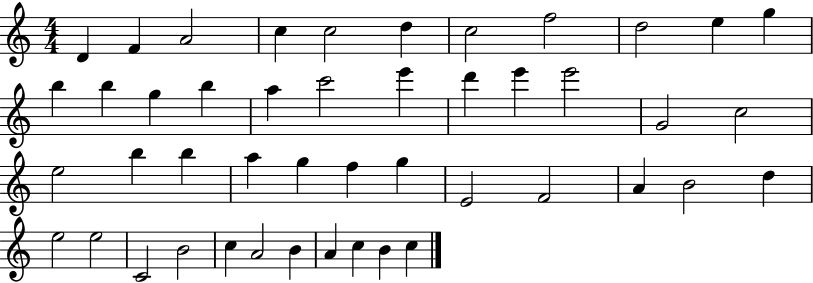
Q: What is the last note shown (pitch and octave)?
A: C5